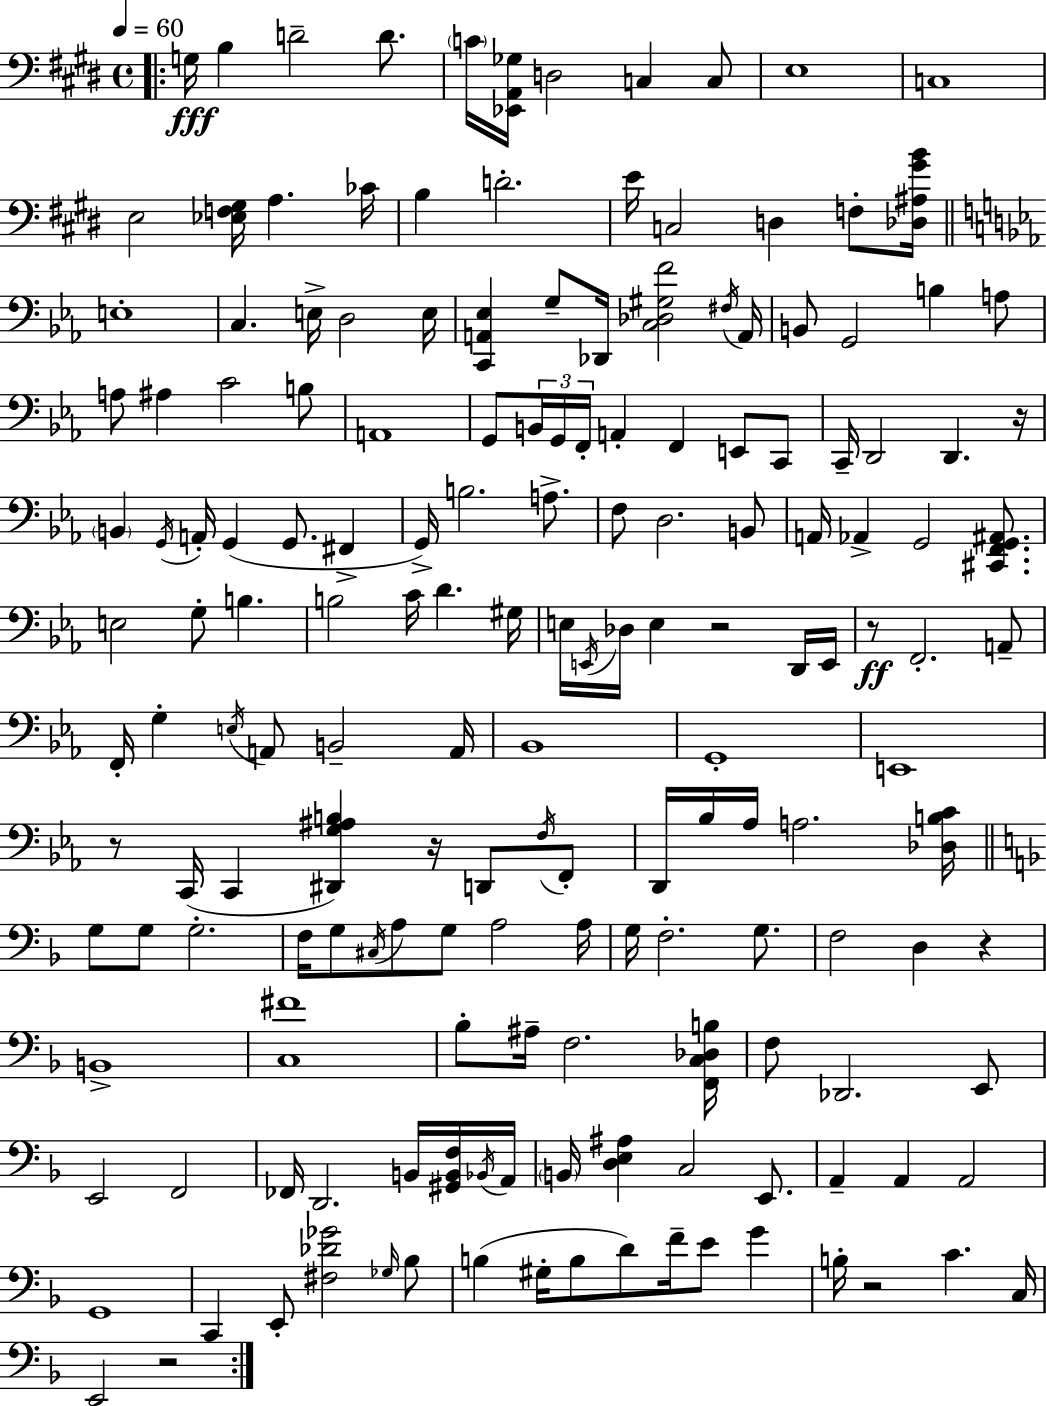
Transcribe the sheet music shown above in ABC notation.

X:1
T:
M:C
L:1/8
Q:1/4=60
K:E clef=bass
|: !fff!=G,/2 B,2 !tenuto!=D4 =D3/2 | =C/2 [_E,,A,,_G,]/2 =D,4 =C,2 =C, | E,8 | =C,8 |
E,4 [_E,=F,G,]/2 A,3 _C/2 | B,2 .=D6 | E/2 =C,4 =D,2 .=F, [_D,^A,GB]/2 ||
K:Cm clef=bass
.=E,8 | C,3 !accent!=E,/2 D,4 =E,/2 | [C,,=A,,E,]2 !tenuto!G, _D,,/2 [C,_D,^G,F]4 {/^F,/2} =A,,/2 | =B,, G,,4 =B,2 =A, |
=A, ^A,2 C4 =B, | =A,,8 | G,, (3=B,,/2 G,,/2 .F,,/2 .=A,,2 F,,2 =E,, C,, | !tenuto!C,,/2 D,,4 D,,3 z/2 |
=B,,2 {/G,,/2} .=A,,/2 (G,,2 G,,3/2 !accent!^F,,2 | !accent!G,,/2) =B,6 !accent!=A,3/2 | F, D,6 =B,, | =A,,/2 !accent!_A,,2 G,,4 [^C,,F,,G,,^A,,]3/2 |
=E,4 .G, =B,3 | =B,4 C/2 D3 ^G,/2 | =E,/2 {/=E,,/2} _D,/2 =E,2 z4 =D,,/2 =E,,/2 | !ff!z .F,,6 !tenuto!=A,, |
.F,,/2 .G,2 {/=E,/2} =A,, !tenuto!=B,,4 =A,,/2 | B,,8 | .G,,8 | =E,,8 |
z (C,,/2 C,,2 [^D,,G,^A,=B,]2) z/2 =D,, {/F,/2} .F,, | D,,/2 B,/2 A,/2 =A,6 [_D,=B,C]/2 ||
K:F clef=bass
G, G, .G,6 | F,/2 G, {/^C,/2} A, G, A,4 A,/2 | G,/2 .F,6 G,3/2 | F,4 D,2 z2 |
!accent!=B,,8 | [C,^F]8 | .B, !tenuto!^A,/2 F,6 [F,,C,_D,=B,]/2 | F, _D,,6 E,, |
E,,4 F,,4 | _F,,/2 D,,6 =B,,/2 [^G,,=B,,=F,]/2 {/_B,,/2} A,,/2 | =B,,/2 [D,E,^A,]2 C,4 E,,3/2 | !tenuto!A,,2 A,,2 A,,4 |
G,,8 | C,,2 .E,, [^F,_D_G]4 {_G,/2} B, | (=B,2 .^G,/2 =B, D) !tenuto!F/2 E =G2 | .=B,/2 z4 C3 C,/2 |
E,,4 z4 :|